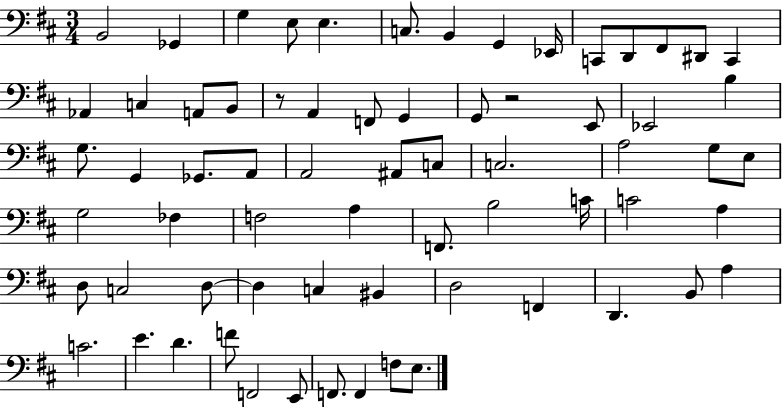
X:1
T:
M:3/4
L:1/8
K:D clef=bass
B,,4 _G,,2 | G,2 E, E,3 | =C,3/2 B,,2 G,,2 _E,,/2 | =C,, D,, F,, ^D,, =C,,2 |
_A,,2 =C,2 =A,, B,, | z A,,2 =F,, G,,2 | G,, z4 E,, | _E,,4 B,2 |
G,3/2 G,,2 _G,,3/2 A,, | A,,4 ^A,, =C, | =C,6 | A,4 G, E, |
G,4 _F,2 | =F,4 A,2 | =F,,3/2 B,4 =C/2 | =C4 A,2 |
D, =C,4 D,- | D,2 =C,2 ^B,,2 | D,4 =F,,2 | D,,3 B,, A,2 |
=C6 | E3 D3 | =F =F,,4 E,, | =F,,3/2 =F,,2 =F, E,3/2 |]